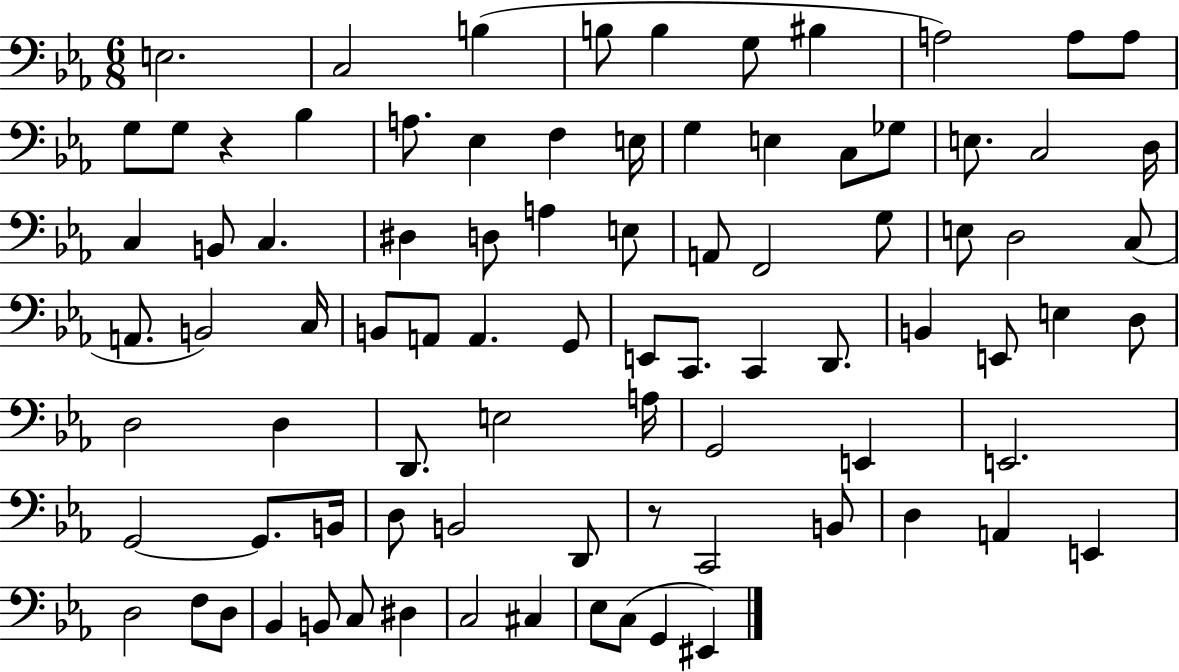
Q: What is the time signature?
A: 6/8